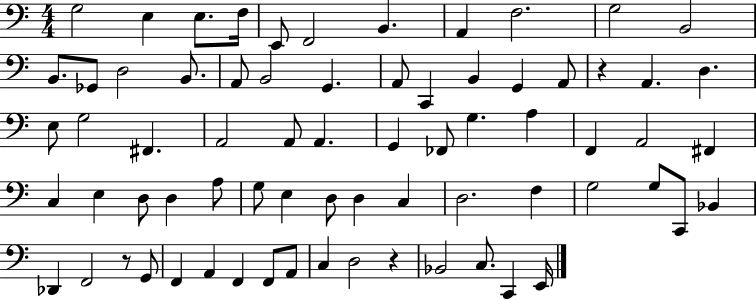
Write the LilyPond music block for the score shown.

{
  \clef bass
  \numericTimeSignature
  \time 4/4
  \key c \major
  g2 e4 e8. f16 | e,8 f,2 b,4. | a,4 f2. | g2 b,2 | \break b,8. ges,8 d2 b,8. | a,8 b,2 g,4. | a,8 c,4 b,4 g,4 a,8 | r4 a,4. d4. | \break e8 g2 fis,4. | a,2 a,8 a,4. | g,4 fes,8 g4. a4 | f,4 a,2 fis,4 | \break c4 e4 d8 d4 a8 | g8 e4 d8 d4 c4 | d2. f4 | g2 g8 c,8 bes,4 | \break des,4 f,2 r8 g,8 | f,4 a,4 f,4 f,8 a,8 | c4 d2 r4 | bes,2 c8. c,4 e,16 | \break \bar "|."
}